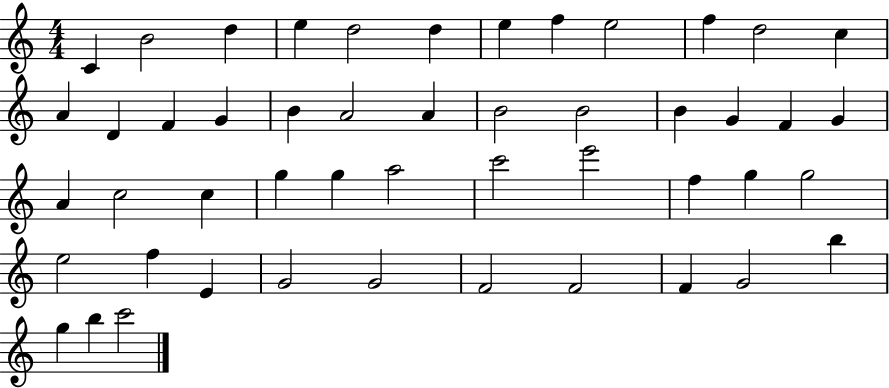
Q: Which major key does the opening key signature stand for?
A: C major